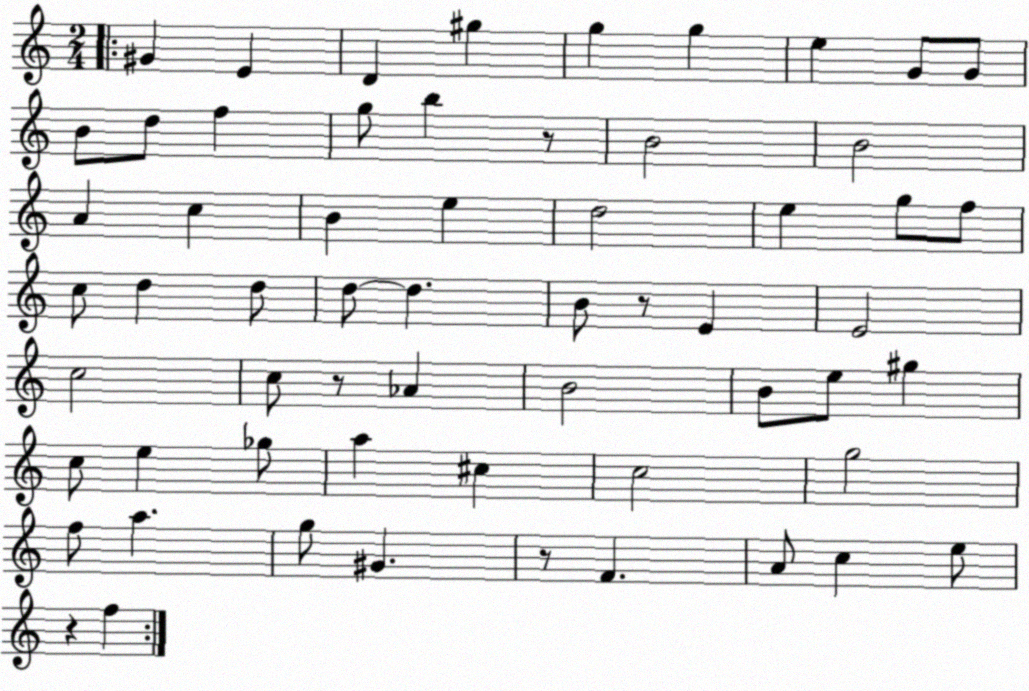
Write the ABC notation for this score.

X:1
T:
M:2/4
L:1/8
K:C
|: ^G2 E2 | D2 ^g2 | g2 g2 | e2 G G |
B d f2 | g b2 z | B4 | B4 |
A2 c2 | B2 e2 | d4 | e2 g f |
c d2 d | d- d3 | B z E2 | E4 |
c4 | c z _A2 | B4 | B e ^g2 |
c e2 _g | a2 ^c2 | c4 | g4 |
f a3 | g ^G3 | z F3 | A c2 e |
z2 f2 :|